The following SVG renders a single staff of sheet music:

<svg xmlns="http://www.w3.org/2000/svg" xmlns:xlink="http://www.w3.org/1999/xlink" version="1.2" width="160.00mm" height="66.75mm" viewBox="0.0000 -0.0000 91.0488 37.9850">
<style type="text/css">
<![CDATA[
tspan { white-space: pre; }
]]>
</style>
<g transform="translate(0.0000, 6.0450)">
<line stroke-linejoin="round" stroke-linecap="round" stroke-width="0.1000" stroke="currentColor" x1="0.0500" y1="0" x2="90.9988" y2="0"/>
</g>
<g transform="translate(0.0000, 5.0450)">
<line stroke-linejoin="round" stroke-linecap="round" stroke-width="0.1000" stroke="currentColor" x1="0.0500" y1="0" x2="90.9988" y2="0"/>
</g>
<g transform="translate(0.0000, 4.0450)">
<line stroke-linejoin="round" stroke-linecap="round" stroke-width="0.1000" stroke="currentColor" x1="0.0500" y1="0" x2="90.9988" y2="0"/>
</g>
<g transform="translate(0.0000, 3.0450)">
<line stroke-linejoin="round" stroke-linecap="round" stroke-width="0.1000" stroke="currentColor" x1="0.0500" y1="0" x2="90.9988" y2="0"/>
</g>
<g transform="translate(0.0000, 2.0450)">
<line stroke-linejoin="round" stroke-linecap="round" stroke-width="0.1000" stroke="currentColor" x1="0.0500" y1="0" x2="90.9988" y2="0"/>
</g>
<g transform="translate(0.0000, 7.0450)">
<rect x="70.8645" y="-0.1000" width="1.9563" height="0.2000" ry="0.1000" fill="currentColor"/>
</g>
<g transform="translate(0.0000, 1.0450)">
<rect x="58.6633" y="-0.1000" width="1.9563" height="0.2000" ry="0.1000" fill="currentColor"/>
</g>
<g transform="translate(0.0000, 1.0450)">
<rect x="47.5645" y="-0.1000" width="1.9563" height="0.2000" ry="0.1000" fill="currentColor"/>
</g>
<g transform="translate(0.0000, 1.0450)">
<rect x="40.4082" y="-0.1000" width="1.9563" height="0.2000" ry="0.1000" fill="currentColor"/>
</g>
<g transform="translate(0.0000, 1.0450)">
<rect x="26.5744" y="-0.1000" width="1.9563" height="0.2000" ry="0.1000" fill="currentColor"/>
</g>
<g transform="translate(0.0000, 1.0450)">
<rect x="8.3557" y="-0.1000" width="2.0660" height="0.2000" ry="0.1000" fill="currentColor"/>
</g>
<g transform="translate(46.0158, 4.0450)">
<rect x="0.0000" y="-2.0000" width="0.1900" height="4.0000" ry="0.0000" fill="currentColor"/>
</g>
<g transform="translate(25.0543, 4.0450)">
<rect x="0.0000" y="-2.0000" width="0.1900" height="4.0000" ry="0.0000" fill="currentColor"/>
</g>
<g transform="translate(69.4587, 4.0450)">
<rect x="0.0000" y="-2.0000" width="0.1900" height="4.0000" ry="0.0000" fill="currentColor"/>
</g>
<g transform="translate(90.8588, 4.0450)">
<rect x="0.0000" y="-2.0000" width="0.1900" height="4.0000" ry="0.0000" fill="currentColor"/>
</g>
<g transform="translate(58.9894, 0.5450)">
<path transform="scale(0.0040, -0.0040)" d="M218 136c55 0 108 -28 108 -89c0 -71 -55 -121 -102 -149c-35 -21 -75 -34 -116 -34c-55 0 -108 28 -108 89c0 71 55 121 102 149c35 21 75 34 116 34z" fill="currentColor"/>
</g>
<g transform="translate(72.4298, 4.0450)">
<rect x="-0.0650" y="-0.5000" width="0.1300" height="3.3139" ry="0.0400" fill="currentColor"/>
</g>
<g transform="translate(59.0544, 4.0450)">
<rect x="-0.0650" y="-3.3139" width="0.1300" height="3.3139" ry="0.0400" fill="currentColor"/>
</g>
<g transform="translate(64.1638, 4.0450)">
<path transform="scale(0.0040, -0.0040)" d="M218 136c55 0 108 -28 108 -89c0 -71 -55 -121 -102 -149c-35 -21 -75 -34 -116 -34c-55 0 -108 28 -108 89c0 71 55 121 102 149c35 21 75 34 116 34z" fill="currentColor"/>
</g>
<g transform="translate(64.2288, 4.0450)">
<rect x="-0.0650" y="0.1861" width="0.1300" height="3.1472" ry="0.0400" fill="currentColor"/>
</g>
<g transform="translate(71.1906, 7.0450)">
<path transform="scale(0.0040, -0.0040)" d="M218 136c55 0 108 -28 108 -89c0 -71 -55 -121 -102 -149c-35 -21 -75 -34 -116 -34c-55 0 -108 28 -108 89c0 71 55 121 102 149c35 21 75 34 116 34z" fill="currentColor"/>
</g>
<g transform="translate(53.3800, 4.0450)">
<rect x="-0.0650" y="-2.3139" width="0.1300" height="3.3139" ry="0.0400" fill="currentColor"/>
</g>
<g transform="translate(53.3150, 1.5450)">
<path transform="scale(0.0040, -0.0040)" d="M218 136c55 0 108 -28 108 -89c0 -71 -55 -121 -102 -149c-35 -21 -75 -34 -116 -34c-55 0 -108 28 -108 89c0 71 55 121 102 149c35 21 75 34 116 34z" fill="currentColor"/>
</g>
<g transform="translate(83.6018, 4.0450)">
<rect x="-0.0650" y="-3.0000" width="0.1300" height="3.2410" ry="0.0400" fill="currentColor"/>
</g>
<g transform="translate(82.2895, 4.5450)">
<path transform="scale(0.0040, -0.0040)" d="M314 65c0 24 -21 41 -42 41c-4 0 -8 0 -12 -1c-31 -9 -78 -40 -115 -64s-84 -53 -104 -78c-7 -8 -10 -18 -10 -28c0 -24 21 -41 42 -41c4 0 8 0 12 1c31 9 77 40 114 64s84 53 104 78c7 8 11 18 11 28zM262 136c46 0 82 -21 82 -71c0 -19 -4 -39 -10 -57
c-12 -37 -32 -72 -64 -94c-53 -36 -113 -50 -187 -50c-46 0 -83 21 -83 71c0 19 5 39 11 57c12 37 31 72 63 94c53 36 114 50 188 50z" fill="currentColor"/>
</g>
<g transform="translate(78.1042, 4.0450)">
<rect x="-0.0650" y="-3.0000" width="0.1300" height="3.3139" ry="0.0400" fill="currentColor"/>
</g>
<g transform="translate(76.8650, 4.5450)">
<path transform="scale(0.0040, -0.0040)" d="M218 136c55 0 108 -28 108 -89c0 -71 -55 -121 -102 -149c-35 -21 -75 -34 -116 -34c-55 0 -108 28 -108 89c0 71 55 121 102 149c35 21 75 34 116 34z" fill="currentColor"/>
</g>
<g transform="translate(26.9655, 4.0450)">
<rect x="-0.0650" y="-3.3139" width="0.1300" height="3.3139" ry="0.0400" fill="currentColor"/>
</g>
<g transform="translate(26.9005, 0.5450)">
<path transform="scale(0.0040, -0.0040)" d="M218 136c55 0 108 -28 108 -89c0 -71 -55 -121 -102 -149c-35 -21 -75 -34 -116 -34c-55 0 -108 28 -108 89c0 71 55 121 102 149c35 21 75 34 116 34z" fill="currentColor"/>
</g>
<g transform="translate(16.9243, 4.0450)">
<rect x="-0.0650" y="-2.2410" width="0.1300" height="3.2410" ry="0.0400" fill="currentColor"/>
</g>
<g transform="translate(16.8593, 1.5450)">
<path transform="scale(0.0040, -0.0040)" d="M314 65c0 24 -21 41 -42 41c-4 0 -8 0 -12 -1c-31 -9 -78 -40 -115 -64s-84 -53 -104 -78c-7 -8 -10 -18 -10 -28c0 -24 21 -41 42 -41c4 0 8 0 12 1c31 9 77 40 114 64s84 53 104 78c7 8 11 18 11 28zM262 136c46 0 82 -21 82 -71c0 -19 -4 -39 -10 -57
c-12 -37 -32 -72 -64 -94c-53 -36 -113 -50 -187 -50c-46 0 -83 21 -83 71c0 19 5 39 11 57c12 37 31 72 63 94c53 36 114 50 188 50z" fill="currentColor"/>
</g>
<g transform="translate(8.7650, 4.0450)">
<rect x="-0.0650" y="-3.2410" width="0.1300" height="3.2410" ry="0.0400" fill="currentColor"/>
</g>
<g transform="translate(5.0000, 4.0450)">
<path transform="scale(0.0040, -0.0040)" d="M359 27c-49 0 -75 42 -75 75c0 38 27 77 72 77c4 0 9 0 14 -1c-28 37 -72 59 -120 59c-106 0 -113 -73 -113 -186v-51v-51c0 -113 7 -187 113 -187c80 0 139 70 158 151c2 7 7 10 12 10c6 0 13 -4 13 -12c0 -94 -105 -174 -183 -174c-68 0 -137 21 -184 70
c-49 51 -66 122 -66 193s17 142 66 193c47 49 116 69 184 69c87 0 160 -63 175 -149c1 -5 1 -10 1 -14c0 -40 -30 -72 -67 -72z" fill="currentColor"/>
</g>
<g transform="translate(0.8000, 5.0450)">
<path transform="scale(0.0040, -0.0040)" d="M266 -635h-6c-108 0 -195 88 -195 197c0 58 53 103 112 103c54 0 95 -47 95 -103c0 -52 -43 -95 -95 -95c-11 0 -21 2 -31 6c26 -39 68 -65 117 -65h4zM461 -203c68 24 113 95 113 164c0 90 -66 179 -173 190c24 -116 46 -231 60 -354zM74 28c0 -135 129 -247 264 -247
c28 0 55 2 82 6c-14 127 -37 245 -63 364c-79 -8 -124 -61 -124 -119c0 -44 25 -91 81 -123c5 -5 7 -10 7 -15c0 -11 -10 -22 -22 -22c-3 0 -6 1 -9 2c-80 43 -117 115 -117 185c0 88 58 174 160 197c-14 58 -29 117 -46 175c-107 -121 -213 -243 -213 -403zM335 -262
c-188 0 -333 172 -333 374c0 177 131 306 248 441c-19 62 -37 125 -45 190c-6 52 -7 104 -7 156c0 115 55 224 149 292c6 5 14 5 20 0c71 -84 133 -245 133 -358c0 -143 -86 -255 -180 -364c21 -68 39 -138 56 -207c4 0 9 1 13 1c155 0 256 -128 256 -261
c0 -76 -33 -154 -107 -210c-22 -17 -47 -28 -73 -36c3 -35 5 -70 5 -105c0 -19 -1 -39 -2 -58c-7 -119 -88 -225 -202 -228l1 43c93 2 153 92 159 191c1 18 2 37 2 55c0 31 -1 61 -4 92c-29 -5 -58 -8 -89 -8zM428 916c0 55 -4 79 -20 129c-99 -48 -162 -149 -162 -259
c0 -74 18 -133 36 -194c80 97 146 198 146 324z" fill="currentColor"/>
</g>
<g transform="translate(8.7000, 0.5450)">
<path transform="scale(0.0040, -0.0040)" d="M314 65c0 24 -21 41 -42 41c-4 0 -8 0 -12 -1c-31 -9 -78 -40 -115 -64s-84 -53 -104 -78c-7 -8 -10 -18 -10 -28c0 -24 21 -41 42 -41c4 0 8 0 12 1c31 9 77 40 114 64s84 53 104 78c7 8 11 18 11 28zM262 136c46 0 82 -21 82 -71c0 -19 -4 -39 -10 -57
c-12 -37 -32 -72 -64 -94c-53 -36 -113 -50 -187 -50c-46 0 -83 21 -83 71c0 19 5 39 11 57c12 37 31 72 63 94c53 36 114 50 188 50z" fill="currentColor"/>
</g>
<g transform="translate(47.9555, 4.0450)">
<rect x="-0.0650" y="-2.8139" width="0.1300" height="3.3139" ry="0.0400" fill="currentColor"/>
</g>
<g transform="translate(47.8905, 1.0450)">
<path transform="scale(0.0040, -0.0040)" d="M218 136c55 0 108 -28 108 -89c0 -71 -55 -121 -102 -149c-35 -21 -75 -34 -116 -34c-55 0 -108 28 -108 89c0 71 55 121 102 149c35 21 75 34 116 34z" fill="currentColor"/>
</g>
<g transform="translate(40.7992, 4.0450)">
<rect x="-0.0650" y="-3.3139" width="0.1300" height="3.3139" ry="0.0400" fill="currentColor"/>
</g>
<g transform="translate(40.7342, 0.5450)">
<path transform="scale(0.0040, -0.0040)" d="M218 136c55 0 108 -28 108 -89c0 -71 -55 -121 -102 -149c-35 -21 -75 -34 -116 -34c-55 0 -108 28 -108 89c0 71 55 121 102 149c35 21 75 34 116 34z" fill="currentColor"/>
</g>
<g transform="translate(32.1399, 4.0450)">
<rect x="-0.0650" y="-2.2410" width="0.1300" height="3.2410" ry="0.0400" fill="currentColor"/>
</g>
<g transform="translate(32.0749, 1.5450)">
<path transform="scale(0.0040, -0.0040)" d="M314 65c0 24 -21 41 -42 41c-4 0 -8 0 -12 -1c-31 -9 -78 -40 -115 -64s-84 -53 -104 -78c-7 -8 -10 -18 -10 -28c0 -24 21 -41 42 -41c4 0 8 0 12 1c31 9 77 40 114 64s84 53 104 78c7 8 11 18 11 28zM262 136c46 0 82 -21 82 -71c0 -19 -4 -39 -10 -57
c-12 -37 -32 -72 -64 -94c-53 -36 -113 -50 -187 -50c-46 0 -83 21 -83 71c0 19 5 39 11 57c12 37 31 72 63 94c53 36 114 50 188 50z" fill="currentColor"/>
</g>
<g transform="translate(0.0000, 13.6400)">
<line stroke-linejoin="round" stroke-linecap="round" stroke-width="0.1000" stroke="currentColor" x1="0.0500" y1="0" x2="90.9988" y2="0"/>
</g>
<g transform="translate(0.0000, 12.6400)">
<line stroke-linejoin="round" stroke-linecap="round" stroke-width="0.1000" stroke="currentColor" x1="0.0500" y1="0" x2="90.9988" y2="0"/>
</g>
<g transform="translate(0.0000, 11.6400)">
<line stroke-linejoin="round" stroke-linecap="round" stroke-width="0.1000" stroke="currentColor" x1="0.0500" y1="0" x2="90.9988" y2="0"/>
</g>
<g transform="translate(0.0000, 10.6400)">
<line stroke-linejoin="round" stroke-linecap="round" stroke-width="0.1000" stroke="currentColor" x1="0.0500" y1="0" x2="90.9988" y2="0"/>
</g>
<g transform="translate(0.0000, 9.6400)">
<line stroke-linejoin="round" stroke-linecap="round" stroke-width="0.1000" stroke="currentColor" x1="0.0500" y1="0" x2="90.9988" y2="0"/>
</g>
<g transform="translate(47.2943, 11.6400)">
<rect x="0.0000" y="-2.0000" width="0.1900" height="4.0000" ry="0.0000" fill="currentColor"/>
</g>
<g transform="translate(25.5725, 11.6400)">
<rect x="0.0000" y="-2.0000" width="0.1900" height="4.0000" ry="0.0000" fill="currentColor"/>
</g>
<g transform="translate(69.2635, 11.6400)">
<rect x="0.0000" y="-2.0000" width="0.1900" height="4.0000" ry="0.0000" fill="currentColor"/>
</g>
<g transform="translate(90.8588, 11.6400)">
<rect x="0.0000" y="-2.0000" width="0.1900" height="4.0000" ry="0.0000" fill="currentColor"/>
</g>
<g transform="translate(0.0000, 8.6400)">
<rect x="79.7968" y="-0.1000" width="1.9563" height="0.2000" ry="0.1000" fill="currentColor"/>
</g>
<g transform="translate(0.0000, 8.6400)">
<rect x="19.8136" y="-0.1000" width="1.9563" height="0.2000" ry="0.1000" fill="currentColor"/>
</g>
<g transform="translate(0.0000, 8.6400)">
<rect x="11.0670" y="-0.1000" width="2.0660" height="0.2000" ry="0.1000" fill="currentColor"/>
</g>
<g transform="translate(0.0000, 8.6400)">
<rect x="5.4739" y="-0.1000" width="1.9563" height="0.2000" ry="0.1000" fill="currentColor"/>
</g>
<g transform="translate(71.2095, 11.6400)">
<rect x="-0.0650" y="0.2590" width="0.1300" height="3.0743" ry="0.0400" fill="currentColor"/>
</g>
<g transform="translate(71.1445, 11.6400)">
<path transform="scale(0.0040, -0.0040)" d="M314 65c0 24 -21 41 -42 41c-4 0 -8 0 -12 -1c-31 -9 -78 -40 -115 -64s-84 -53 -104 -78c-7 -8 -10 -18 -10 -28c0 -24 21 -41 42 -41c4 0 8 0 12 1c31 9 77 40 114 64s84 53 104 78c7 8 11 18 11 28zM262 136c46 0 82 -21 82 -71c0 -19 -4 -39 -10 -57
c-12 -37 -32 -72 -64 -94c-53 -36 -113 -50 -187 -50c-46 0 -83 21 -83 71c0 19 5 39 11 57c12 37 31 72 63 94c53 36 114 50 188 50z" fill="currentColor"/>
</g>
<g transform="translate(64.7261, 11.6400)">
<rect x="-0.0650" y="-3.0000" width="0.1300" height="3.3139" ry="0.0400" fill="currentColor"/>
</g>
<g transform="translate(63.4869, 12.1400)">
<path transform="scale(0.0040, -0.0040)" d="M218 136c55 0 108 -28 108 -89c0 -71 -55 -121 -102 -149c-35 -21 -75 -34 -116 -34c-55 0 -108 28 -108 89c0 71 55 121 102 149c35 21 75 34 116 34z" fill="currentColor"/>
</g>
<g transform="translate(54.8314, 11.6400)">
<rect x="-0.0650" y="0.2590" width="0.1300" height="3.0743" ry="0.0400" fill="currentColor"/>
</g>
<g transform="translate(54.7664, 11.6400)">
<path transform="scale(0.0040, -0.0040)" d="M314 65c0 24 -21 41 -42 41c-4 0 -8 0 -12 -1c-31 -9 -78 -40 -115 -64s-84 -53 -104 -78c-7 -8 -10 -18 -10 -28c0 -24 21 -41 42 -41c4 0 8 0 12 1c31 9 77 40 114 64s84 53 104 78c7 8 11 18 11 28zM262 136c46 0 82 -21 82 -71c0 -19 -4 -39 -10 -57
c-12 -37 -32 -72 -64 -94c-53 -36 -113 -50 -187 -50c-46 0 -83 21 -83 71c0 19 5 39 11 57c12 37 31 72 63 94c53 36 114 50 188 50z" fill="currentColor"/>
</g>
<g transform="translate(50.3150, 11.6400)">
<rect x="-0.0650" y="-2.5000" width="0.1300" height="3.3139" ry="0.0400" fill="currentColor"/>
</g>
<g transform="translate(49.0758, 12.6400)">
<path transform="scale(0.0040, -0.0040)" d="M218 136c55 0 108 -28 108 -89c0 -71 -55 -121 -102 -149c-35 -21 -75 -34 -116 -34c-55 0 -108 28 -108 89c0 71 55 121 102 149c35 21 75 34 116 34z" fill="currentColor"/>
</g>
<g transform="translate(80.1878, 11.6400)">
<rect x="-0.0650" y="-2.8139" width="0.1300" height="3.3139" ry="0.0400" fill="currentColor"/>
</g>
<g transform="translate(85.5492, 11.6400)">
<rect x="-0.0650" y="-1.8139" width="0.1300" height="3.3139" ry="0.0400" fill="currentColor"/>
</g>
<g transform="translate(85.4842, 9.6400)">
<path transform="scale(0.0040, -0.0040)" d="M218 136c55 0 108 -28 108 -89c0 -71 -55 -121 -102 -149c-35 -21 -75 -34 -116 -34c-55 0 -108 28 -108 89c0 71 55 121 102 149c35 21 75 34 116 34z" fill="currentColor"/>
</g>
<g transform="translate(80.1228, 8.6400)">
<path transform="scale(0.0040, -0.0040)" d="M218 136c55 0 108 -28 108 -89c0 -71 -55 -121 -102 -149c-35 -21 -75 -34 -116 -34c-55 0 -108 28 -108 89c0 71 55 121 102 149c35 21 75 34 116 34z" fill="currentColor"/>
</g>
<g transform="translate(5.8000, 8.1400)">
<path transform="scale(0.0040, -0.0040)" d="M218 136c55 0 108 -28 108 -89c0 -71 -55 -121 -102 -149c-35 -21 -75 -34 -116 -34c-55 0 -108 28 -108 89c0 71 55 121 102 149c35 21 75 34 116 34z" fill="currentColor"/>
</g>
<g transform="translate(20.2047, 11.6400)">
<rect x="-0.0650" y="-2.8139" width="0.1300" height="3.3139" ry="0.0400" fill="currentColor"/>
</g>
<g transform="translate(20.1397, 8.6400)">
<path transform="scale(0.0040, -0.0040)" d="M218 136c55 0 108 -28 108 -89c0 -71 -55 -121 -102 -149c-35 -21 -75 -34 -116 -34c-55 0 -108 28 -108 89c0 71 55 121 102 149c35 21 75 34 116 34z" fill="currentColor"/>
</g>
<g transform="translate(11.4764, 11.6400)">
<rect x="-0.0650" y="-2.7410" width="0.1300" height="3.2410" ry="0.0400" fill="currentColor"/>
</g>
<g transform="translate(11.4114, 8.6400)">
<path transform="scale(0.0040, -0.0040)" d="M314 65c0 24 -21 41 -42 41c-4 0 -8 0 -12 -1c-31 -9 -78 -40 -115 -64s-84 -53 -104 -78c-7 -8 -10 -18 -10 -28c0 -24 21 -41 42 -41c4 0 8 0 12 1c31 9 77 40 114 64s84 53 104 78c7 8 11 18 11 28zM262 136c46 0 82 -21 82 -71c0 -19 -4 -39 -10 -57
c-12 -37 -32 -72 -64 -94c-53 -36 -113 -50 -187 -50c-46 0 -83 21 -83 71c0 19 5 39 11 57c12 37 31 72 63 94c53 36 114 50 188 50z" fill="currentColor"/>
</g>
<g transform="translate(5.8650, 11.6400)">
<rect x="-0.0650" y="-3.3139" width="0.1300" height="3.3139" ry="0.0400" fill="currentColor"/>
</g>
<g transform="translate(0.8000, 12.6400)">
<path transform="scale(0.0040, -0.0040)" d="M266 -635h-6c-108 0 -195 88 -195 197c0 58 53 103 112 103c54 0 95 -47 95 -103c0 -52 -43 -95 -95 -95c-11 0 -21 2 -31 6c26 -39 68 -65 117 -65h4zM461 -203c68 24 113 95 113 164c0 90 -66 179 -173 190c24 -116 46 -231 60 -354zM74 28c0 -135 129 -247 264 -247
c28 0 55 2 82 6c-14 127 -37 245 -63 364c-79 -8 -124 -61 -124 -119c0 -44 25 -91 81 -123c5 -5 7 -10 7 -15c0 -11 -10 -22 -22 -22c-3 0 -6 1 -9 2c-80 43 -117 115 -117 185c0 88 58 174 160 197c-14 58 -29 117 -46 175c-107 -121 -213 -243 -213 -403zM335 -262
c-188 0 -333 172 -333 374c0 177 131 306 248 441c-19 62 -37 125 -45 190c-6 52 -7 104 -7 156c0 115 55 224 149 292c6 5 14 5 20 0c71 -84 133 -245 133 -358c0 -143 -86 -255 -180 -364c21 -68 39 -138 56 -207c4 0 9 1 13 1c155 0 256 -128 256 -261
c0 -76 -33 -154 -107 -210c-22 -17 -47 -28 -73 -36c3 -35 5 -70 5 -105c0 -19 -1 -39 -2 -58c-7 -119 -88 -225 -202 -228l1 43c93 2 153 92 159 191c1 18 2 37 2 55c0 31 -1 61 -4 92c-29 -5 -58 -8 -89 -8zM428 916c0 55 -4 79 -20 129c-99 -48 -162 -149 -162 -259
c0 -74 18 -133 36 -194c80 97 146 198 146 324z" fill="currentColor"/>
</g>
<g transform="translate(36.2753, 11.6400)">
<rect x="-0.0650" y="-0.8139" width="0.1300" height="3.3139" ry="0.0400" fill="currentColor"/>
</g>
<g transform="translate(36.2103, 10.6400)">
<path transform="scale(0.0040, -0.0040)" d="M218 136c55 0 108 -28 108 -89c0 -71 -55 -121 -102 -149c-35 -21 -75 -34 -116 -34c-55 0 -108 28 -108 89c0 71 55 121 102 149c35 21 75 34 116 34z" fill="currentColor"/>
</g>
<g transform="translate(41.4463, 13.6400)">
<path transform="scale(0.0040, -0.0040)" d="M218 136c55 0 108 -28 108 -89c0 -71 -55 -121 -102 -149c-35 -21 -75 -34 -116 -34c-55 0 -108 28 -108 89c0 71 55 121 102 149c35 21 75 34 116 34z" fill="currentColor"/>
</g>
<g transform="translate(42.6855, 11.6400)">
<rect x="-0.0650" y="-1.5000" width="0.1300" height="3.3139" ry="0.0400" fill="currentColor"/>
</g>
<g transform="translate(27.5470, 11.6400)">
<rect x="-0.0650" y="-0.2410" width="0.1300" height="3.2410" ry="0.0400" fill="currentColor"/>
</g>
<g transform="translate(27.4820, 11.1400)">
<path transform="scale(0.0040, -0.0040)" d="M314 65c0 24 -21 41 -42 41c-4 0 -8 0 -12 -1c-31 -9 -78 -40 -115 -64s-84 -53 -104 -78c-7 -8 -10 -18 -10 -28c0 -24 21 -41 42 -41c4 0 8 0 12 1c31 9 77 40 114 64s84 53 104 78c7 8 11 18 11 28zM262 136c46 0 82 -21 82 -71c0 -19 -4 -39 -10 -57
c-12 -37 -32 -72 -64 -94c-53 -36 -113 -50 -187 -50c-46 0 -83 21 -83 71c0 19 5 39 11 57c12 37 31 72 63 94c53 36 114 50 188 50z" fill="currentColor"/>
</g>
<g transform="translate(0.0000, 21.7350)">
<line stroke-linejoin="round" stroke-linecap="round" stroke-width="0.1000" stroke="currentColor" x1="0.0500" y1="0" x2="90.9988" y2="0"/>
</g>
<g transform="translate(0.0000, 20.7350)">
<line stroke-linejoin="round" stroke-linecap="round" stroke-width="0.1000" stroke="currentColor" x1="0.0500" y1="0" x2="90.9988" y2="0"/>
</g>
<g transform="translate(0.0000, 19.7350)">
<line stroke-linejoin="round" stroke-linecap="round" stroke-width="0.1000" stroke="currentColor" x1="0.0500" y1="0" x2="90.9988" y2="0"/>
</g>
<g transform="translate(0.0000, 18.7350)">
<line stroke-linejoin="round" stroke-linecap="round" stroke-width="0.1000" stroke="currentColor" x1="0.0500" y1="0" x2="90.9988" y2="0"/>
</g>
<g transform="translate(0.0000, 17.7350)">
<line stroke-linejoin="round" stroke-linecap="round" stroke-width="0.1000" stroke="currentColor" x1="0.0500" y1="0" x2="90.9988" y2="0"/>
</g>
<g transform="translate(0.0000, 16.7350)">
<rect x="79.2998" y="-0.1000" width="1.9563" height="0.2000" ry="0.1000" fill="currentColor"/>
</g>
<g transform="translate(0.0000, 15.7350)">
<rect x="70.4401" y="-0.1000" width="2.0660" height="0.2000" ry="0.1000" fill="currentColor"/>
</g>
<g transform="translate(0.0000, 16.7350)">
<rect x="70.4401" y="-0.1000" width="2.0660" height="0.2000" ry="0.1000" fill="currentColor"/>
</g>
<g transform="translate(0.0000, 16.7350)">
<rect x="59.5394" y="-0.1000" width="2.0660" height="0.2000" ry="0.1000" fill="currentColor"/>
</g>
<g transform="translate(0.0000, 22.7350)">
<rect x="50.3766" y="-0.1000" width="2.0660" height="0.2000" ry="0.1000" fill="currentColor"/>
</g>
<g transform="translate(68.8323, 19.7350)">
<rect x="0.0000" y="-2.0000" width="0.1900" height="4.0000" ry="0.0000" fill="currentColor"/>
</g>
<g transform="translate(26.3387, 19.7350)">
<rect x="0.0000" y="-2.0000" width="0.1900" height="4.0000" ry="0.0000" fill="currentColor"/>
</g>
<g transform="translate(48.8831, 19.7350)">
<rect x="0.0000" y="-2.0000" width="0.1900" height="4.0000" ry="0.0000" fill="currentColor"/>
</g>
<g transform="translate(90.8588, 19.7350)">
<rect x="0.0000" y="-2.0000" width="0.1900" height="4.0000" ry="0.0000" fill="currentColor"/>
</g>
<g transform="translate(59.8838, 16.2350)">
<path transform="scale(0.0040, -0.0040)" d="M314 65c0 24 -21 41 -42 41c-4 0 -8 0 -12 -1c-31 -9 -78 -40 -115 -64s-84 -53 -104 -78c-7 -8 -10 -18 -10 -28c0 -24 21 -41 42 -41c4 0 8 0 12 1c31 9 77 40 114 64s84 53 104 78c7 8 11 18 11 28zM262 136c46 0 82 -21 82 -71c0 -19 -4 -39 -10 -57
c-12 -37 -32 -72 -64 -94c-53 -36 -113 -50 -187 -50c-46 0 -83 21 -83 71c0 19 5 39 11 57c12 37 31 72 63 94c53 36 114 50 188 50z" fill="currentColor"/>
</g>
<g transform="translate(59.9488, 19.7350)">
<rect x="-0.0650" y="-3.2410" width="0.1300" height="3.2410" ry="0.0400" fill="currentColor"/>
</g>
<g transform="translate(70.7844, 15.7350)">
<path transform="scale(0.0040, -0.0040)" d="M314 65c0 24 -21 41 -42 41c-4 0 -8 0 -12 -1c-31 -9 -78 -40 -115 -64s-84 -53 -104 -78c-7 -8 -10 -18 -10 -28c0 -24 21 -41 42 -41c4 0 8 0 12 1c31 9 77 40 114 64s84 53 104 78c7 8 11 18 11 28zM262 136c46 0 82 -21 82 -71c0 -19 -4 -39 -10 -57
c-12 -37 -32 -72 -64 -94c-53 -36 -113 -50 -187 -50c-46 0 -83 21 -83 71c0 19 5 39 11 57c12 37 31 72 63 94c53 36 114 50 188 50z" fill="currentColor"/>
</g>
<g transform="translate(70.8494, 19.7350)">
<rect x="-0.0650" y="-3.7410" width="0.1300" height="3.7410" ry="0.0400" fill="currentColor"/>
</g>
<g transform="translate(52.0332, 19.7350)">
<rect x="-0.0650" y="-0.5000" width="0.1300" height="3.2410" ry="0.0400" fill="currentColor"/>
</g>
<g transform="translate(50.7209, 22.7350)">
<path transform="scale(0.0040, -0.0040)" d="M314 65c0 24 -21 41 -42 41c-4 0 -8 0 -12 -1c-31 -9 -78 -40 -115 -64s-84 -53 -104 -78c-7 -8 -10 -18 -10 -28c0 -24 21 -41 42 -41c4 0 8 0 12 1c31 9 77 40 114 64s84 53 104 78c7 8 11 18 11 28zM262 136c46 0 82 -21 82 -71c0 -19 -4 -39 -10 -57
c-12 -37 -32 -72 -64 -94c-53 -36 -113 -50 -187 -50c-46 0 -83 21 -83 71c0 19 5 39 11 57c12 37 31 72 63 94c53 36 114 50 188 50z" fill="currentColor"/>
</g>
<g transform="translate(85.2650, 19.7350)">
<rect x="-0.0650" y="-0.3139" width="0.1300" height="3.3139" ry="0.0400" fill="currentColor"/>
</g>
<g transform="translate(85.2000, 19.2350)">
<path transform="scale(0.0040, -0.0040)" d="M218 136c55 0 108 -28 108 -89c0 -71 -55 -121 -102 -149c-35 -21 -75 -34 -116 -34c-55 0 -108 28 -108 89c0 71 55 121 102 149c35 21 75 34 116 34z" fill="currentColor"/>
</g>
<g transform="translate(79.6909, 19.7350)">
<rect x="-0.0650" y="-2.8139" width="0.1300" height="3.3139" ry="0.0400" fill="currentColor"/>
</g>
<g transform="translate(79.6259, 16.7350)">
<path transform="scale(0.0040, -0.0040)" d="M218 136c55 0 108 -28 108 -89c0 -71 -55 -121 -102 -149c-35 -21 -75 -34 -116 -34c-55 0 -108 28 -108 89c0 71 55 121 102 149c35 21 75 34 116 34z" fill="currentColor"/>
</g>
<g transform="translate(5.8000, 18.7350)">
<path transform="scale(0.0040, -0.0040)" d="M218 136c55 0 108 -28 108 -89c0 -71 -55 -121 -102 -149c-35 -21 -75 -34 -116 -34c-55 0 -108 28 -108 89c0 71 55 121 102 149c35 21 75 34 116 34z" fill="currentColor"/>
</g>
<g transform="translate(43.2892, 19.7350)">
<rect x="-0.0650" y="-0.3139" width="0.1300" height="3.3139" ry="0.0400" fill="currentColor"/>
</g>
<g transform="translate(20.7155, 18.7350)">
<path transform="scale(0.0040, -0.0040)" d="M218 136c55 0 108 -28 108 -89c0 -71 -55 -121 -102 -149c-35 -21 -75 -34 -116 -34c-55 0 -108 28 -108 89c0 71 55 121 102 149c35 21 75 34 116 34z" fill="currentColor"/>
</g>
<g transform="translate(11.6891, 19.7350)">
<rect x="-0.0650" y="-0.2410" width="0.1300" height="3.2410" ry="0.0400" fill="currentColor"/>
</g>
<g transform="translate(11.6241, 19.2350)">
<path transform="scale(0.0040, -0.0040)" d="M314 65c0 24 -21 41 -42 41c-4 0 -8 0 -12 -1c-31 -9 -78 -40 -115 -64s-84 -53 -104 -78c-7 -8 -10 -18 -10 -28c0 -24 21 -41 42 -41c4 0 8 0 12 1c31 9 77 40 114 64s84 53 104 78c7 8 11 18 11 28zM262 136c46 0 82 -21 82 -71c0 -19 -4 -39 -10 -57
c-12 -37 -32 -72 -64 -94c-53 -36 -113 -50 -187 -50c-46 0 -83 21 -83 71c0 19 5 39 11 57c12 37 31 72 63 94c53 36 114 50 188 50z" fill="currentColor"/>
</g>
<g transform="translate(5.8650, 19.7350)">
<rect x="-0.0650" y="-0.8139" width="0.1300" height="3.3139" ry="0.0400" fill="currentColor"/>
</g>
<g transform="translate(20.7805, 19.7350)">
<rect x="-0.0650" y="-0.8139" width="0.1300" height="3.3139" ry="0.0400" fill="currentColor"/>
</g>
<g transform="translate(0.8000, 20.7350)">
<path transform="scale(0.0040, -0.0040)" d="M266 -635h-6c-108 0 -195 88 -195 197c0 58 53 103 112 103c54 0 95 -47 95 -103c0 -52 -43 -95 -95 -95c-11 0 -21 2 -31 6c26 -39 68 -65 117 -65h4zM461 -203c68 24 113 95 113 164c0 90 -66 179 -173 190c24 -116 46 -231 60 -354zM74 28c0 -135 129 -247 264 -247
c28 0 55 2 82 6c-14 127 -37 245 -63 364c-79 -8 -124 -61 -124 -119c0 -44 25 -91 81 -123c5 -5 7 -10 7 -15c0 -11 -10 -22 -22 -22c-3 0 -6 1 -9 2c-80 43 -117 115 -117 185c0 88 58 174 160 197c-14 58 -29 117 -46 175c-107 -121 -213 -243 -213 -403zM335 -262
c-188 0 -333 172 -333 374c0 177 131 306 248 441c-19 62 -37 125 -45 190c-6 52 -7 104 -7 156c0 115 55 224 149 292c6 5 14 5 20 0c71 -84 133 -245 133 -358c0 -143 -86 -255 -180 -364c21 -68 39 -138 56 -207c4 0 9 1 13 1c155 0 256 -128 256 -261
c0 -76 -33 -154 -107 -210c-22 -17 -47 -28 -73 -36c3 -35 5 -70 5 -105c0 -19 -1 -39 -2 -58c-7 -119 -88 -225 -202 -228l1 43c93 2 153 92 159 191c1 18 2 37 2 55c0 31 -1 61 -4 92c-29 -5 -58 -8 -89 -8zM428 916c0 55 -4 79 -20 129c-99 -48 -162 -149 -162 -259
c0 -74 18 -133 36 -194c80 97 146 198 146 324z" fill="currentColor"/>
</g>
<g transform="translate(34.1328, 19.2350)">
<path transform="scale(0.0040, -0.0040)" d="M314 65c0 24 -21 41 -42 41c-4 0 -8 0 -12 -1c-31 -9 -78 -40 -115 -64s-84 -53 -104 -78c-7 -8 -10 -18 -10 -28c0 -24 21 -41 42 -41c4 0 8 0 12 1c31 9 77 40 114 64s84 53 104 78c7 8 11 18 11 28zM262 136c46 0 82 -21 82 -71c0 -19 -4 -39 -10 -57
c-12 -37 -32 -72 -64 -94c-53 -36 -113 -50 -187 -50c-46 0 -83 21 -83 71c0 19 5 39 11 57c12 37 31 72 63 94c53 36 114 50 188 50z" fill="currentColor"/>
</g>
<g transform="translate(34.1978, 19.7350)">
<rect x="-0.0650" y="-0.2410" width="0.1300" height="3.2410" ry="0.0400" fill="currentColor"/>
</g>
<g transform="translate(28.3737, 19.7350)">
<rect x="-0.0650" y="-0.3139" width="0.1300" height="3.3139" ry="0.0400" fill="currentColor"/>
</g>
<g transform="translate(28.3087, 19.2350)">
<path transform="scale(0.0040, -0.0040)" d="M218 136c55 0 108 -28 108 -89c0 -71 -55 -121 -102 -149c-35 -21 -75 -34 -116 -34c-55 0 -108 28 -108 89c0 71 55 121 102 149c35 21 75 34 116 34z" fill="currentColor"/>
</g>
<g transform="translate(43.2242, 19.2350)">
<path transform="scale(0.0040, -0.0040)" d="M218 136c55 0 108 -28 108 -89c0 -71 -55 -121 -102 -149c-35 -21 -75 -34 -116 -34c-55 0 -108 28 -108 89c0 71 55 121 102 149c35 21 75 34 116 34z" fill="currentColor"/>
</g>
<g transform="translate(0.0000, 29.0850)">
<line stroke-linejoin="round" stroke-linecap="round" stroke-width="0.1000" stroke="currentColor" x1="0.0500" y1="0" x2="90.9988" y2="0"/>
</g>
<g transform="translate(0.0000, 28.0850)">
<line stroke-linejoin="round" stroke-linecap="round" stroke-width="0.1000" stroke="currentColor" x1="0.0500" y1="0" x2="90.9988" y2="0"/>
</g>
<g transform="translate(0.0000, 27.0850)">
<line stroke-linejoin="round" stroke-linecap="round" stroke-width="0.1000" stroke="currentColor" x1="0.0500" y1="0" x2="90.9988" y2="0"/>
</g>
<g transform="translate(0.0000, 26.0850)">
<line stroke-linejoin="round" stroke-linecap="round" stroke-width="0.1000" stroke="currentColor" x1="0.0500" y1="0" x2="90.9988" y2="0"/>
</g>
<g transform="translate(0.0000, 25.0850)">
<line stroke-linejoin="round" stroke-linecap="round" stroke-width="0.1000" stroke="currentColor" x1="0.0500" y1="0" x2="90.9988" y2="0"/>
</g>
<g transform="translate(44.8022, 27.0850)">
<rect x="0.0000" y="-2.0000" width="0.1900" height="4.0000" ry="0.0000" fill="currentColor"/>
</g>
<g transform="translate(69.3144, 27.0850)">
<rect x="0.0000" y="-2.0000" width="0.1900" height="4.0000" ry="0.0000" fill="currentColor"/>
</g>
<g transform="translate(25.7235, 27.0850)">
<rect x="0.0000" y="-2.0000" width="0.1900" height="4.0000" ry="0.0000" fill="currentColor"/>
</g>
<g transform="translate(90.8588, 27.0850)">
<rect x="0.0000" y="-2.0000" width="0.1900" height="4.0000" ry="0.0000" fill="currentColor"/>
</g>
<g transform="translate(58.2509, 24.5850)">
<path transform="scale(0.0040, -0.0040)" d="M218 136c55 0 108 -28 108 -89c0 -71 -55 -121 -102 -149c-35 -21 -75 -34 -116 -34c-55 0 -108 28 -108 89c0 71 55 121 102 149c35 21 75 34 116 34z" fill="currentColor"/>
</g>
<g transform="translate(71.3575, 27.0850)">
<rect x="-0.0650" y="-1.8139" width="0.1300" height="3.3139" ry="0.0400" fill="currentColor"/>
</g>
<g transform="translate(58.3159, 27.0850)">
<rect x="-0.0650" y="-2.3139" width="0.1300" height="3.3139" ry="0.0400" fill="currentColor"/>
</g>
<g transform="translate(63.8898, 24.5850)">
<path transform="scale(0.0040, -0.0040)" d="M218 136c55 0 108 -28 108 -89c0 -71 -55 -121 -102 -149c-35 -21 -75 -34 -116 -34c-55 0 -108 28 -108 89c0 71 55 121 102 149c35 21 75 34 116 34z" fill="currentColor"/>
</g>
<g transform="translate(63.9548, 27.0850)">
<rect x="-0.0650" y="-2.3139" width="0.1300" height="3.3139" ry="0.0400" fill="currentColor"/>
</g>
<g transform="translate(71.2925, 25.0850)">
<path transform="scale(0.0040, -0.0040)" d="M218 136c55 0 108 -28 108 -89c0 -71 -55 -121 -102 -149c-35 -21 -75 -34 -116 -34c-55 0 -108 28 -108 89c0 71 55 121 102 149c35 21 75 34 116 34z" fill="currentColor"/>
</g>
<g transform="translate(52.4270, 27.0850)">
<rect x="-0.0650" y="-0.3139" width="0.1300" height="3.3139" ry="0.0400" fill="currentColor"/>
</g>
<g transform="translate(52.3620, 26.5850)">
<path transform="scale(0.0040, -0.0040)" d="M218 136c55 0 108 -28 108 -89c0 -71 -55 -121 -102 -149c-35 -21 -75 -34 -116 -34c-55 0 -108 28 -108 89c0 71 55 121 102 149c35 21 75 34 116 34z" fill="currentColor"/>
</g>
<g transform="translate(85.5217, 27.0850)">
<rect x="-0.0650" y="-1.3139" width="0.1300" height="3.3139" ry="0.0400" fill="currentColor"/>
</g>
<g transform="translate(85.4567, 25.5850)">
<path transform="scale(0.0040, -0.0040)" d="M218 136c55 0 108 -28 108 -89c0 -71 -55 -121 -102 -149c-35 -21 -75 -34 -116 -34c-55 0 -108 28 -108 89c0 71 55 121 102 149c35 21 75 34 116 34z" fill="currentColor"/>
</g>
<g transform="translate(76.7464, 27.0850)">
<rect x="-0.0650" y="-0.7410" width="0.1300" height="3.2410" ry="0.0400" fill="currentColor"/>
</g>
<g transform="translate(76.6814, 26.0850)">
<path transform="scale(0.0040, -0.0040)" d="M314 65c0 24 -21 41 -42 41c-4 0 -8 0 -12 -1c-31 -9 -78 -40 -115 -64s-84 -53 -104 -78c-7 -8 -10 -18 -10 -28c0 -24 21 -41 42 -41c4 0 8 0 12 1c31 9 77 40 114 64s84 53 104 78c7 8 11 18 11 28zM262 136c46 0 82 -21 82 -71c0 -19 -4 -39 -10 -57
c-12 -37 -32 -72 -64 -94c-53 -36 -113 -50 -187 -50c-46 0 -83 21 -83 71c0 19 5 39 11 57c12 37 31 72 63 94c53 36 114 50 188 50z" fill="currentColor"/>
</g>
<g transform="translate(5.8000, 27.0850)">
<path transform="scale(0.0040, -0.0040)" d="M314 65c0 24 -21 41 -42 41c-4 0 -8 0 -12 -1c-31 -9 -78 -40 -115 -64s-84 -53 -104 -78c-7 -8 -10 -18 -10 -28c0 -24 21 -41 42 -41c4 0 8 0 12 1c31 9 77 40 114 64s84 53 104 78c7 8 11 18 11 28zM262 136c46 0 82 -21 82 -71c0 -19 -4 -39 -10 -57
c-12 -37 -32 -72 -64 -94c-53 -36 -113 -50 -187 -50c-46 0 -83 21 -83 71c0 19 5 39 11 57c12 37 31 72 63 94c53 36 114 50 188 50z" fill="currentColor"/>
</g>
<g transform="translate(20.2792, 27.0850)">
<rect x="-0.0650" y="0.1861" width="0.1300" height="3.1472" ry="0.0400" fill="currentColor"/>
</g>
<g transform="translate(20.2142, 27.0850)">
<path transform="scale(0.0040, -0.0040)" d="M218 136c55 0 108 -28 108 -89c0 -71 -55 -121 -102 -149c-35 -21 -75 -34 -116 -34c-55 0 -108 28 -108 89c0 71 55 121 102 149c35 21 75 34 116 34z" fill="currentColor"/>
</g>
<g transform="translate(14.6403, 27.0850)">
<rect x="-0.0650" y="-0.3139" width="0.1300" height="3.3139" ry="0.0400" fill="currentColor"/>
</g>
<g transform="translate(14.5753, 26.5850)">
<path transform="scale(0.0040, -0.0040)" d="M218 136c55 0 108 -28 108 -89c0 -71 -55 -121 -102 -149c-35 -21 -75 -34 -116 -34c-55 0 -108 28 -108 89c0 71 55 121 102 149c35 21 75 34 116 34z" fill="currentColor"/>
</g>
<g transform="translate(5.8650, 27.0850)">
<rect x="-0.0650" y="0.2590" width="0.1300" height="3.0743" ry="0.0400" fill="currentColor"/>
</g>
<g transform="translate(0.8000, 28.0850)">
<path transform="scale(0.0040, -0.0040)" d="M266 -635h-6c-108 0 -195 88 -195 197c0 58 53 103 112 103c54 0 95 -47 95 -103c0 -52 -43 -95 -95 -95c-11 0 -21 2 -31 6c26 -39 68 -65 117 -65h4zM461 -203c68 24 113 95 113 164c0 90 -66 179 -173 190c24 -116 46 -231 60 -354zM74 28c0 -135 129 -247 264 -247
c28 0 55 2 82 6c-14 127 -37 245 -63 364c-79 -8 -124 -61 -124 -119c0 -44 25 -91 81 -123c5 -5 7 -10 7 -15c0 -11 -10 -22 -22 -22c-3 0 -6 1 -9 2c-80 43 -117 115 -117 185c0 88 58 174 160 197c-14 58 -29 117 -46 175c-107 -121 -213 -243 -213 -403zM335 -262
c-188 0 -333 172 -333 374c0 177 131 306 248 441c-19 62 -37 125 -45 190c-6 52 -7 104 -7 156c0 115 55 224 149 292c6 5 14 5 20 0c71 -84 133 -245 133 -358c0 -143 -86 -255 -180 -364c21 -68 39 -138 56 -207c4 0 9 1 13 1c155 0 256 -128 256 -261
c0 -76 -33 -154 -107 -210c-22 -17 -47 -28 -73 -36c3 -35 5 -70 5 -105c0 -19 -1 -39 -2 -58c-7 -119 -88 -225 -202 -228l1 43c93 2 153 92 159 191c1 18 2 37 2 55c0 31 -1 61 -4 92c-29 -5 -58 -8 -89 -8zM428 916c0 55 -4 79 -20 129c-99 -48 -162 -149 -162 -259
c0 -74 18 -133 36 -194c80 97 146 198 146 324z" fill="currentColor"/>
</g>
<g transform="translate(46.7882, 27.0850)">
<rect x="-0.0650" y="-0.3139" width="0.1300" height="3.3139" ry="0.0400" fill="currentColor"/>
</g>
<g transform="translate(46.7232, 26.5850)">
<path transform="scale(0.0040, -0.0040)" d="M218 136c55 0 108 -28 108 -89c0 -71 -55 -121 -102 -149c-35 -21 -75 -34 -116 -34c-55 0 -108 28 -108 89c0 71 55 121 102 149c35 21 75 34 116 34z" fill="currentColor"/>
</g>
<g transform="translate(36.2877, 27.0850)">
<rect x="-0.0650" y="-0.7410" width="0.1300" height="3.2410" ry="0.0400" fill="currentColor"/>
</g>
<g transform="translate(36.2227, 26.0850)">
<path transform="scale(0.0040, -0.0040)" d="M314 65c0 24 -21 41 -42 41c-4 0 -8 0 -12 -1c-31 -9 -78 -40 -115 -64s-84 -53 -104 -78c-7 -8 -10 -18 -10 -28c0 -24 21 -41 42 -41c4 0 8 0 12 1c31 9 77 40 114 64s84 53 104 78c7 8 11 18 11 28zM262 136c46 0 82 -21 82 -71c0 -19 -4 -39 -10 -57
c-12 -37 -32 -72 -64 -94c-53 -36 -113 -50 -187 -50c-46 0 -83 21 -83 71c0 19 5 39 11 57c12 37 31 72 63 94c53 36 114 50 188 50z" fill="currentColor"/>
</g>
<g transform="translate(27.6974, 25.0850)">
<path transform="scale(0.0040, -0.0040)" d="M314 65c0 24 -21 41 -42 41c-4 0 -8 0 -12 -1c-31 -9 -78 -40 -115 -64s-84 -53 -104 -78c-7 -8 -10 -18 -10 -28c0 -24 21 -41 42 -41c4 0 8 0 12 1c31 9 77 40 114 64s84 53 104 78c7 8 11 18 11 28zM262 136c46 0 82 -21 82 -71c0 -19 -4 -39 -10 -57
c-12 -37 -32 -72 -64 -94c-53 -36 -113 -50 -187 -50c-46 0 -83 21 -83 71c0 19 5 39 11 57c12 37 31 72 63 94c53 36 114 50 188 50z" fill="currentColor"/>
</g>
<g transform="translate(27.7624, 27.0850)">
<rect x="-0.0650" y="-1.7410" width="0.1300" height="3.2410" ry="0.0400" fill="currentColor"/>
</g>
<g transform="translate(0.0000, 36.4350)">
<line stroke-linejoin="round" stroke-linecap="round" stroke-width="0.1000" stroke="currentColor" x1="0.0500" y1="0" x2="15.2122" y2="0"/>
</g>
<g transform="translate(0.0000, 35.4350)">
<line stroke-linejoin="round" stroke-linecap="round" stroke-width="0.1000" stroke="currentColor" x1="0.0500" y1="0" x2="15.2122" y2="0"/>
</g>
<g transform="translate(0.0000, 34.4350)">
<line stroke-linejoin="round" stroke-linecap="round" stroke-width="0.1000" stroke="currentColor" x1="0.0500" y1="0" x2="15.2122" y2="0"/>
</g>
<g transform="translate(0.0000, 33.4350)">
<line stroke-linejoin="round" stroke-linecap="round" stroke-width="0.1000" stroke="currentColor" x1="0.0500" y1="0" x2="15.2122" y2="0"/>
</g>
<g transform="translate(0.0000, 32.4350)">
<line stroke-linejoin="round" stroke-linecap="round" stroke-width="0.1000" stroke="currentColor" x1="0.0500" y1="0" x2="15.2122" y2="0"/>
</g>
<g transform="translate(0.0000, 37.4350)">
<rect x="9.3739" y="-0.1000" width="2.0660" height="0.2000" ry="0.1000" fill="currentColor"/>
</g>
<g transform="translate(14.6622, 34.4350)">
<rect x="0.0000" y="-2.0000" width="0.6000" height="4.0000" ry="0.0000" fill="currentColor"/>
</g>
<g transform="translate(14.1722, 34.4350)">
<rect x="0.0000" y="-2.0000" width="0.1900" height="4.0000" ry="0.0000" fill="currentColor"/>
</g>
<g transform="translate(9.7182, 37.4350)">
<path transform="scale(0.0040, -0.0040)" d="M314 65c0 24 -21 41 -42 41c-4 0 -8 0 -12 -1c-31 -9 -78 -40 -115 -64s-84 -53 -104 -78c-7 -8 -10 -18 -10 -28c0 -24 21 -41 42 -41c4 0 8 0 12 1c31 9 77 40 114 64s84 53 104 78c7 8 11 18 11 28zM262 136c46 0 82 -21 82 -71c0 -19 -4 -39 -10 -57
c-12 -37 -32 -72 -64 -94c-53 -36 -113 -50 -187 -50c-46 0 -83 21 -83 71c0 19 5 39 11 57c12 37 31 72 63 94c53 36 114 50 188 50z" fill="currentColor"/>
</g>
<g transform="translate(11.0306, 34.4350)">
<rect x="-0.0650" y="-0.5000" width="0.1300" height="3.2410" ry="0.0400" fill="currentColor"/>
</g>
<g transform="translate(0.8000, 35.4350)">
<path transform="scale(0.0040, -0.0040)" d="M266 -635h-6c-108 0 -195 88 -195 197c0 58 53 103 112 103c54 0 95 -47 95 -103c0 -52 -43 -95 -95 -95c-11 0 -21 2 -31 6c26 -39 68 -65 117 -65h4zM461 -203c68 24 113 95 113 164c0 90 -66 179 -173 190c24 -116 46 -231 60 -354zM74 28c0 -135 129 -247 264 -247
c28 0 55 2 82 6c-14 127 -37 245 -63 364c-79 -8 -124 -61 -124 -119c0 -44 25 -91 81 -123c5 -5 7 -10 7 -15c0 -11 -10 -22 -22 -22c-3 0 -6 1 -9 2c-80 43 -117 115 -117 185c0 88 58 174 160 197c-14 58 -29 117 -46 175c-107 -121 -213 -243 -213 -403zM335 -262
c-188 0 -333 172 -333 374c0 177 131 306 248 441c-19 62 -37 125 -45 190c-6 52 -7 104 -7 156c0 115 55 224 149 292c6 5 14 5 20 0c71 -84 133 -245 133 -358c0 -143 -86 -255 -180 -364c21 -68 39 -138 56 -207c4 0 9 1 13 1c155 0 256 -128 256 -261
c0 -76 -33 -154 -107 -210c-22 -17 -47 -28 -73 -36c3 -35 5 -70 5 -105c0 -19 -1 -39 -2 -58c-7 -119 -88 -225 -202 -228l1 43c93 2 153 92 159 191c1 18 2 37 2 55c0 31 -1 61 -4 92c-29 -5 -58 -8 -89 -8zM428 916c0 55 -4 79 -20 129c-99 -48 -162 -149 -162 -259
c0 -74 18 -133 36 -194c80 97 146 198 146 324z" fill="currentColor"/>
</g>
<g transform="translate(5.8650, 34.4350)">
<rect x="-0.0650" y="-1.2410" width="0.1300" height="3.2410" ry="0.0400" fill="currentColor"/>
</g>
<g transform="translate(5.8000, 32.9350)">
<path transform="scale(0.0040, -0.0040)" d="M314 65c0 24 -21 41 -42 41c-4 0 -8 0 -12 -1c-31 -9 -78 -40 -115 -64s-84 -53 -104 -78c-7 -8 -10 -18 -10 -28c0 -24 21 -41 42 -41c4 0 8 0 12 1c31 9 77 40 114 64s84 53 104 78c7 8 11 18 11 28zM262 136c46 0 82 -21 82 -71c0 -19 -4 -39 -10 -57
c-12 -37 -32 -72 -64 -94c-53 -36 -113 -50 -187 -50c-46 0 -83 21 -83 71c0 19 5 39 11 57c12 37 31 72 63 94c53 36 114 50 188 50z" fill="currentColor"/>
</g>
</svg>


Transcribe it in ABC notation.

X:1
T:
M:C
L:1/8
K:C
b4 g4 | b2 g4 b2 | a2 g2 b2 B2 | C2 A2 A4 |
b2 a4 a2 | c4 d2 E2 | G2 B4 A2 | B4 a2 f2 |
d2 c4 d2 | c2 c4 c2 | C4 b4 | c'4 a2 c2 |
B4 c2 B2 | f4 d4 | c2 c2 g2 g2 | f2 d4 e2 |
e4 C4 |]